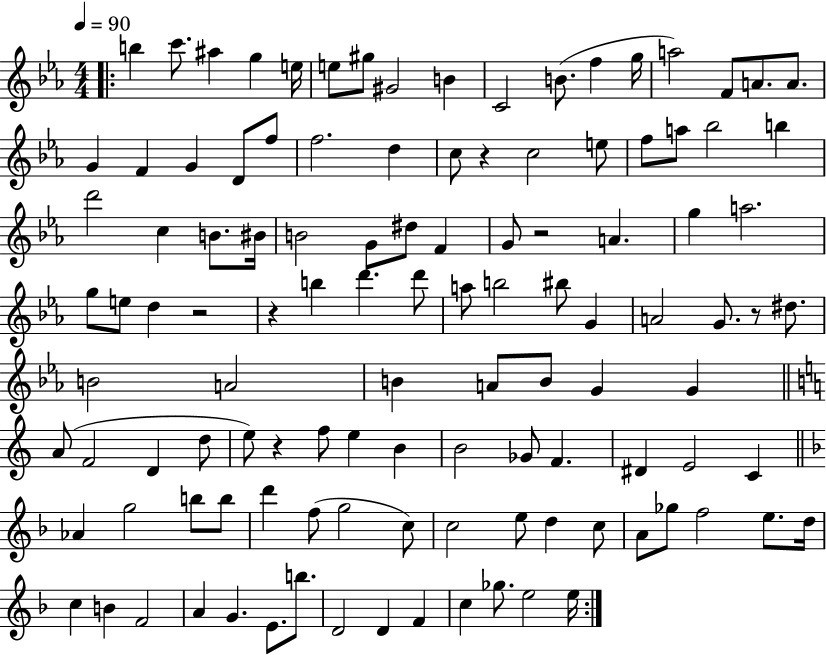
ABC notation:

X:1
T:
M:4/4
L:1/8
Q:1/4=90
K:Eb
|: =b2 c'3/2 ^a2 g2 =e/2 | =e ^g ^G4 =B2 | C4 (=B3/2 f2 g/2 | =a4) F =A3/2 =A3/2 |
G2 F2 G2 D f | f6 d2 | c z2 c4 =e | f =a b4 =b2 |
d'4 c2 =B3/2 ^B/2 | =B4 G ^d F2 | G z4 =A3 | g2 =a6 |
g =e d2 z4 | z2 =b2 d'3 d' | =a =b4 ^b G2 | =A4 G3/2 z ^d3/2 |
=B4 =A4 | =B2 =A =B G2 G2 ||
K:C
(A F4 D2 d | e) z2 f e2 B2 | B4 _G F3 | ^D2 E4 C2 ||
K:Dm
_A2 g4 =b =b | d'2 (f g4 c) | c4 e d2 c | A _g f4 e3/2 d/2 |
c2 =B2 F4 | A2 G3 E3/2 =b3/2 | D4 D2 F2 | c2 _g3/2 e4 e/2 :|